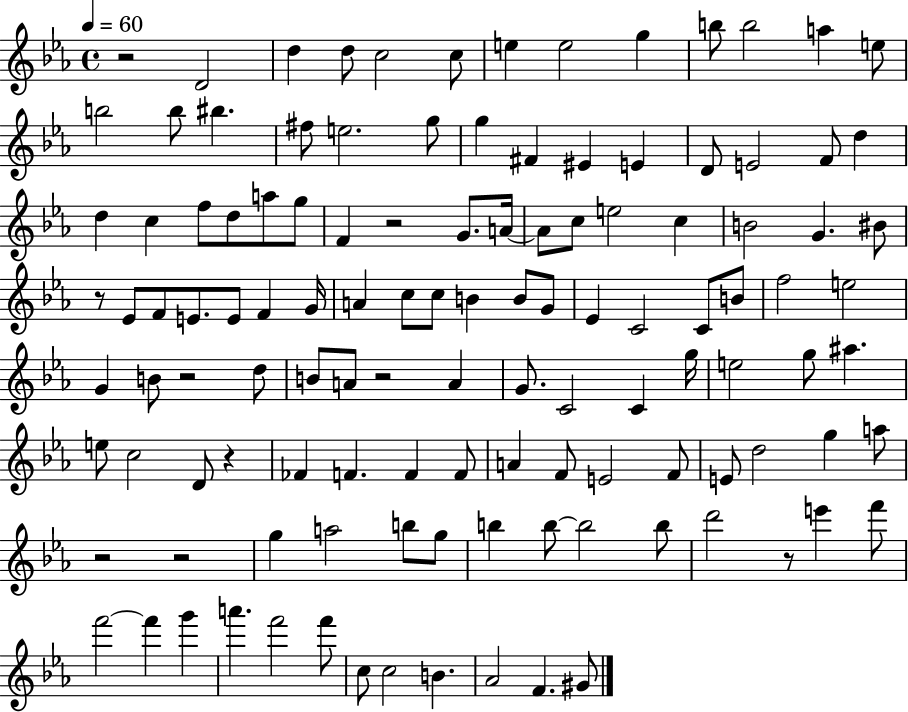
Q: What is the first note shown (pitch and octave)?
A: D4